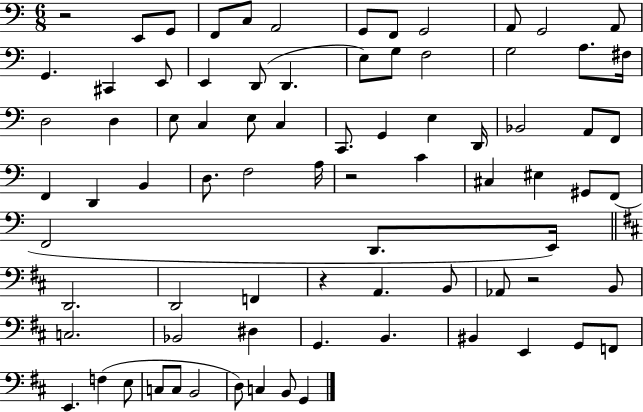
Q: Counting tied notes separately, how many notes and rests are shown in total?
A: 80